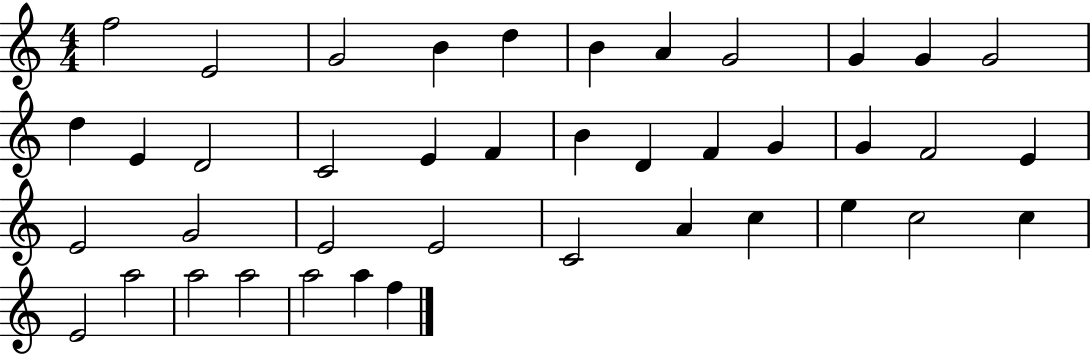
{
  \clef treble
  \numericTimeSignature
  \time 4/4
  \key c \major
  f''2 e'2 | g'2 b'4 d''4 | b'4 a'4 g'2 | g'4 g'4 g'2 | \break d''4 e'4 d'2 | c'2 e'4 f'4 | b'4 d'4 f'4 g'4 | g'4 f'2 e'4 | \break e'2 g'2 | e'2 e'2 | c'2 a'4 c''4 | e''4 c''2 c''4 | \break e'2 a''2 | a''2 a''2 | a''2 a''4 f''4 | \bar "|."
}